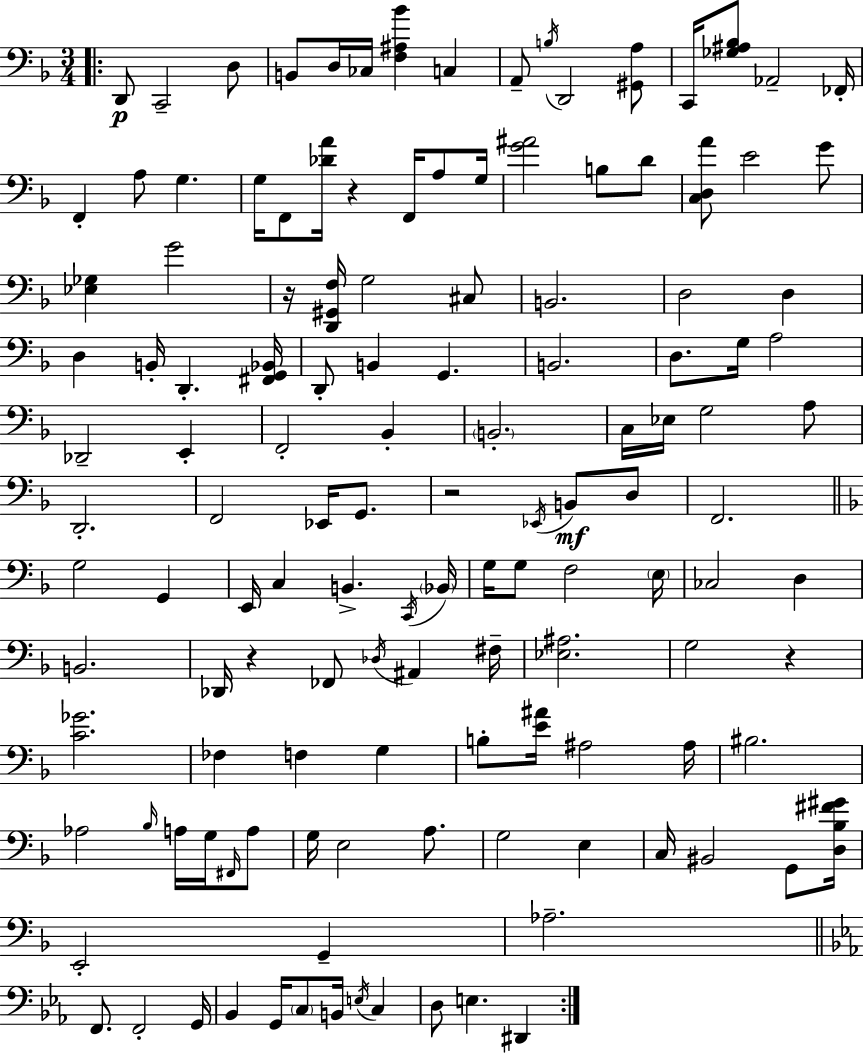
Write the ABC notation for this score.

X:1
T:
M:3/4
L:1/8
K:Dm clef=bass
|: !p!D,, !tenuto!C,,4 D, | =B,, D,/2 _C,/2 [F,^A,_B]2 =C,2 | !tenuto!A,, {/=B,/2} D,,4 [^G,,A,] | C,,/2 [_G,^A,B,] !tenuto!_A,,4 ._F,,/2 |
.F,,2 A, G,3 | G,/2 F,, [_DA]/2 z2 F,,/2 A, G,/2 | [G^A]4 =B, D | [C,D,A] E4 G |
[_E,_G,]2 =G4 | z/2 [D,,^G,,F,]/2 =G,4 ^C, | =B,,6 | D,4 D,2 |
D,2 .=B,,/2 .D,,3 [^F,,G,,_B,,]/2 | .D,, =B,,2 G,,3 | =B,,6 | D,3/2 G,/2 A,4 |
!tenuto!_D,,4 .E,,2 | .F,,4 .B,,2 | .=B,,6 | C,/2 _E,/2 G,4 A, |
.D,,6 | F,,4 _E,,/2 G,,3/2 | z4 {/_E,,/2} !mf!=B,, D, | F,,6 ||
K:F clef=bass
G,4 G,,2 | E,,/2 C,2 !accent!=B,,3 {/C,,/2} _B,,/2 | G,/2 G, F,4 E,/2 | _C,4 D,2 |
=B,,6 | _D,,/2 z2 _F,, {/_D,/2} ^A,,2 !tenuto!^F,/2 | [_E,^A,]6 | G,4 z2 |
[C_G]6 | _F,2 =F,2 G,2 | .=B, [E^A]/2 ^A,4 ^A,/2 | ^B,6 |
_A,4 {B,/2} =A,/2 G,/2 {^F,,/2} =A, | G,/2 E,4 A,3/2 | G,4 E,2 | C,/2 ^B,,4 G,, [D,_B,^F^G]/2 |
.E,,4 !tenuto!G,,2 | !tenuto!_A,6 ||
K:Cm clef=bass
F,,3/2 .F,,4 G,,/2 | B,,2 G,,/2 C, =B,,/2 {/=E,/2} C,2 | D, =E,3 ^D,,2 :|